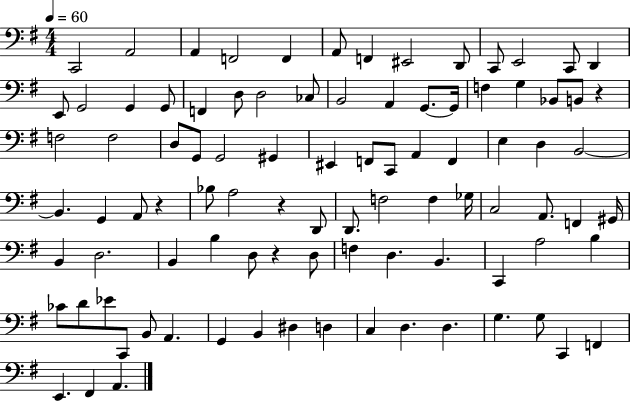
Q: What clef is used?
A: bass